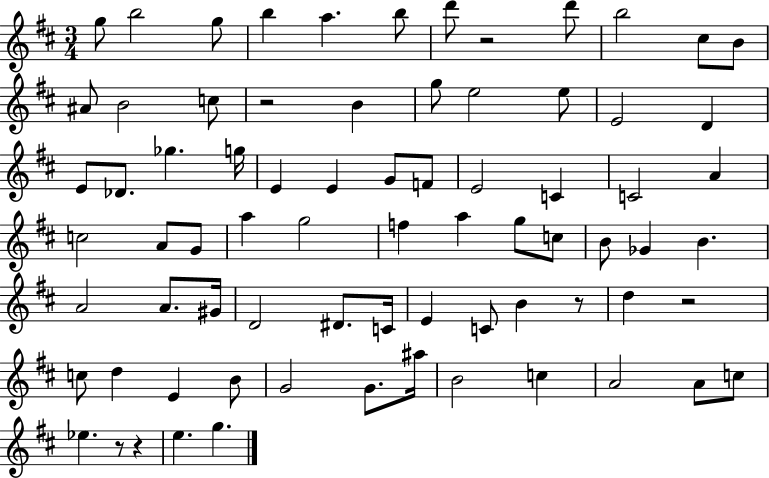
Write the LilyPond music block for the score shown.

{
  \clef treble
  \numericTimeSignature
  \time 3/4
  \key d \major
  g''8 b''2 g''8 | b''4 a''4. b''8 | d'''8 r2 d'''8 | b''2 cis''8 b'8 | \break ais'8 b'2 c''8 | r2 b'4 | g''8 e''2 e''8 | e'2 d'4 | \break e'8 des'8. ges''4. g''16 | e'4 e'4 g'8 f'8 | e'2 c'4 | c'2 a'4 | \break c''2 a'8 g'8 | a''4 g''2 | f''4 a''4 g''8 c''8 | b'8 ges'4 b'4. | \break a'2 a'8. gis'16 | d'2 dis'8. c'16 | e'4 c'8 b'4 r8 | d''4 r2 | \break c''8 d''4 e'4 b'8 | g'2 g'8. ais''16 | b'2 c''4 | a'2 a'8 c''8 | \break ees''4. r8 r4 | e''4. g''4. | \bar "|."
}